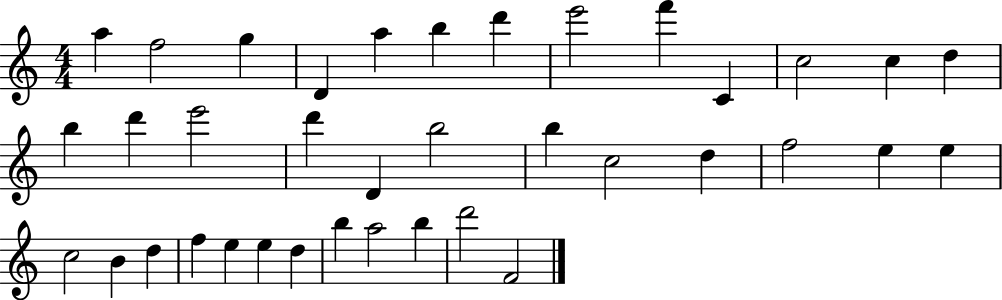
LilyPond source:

{
  \clef treble
  \numericTimeSignature
  \time 4/4
  \key c \major
  a''4 f''2 g''4 | d'4 a''4 b''4 d'''4 | e'''2 f'''4 c'4 | c''2 c''4 d''4 | \break b''4 d'''4 e'''2 | d'''4 d'4 b''2 | b''4 c''2 d''4 | f''2 e''4 e''4 | \break c''2 b'4 d''4 | f''4 e''4 e''4 d''4 | b''4 a''2 b''4 | d'''2 f'2 | \break \bar "|."
}